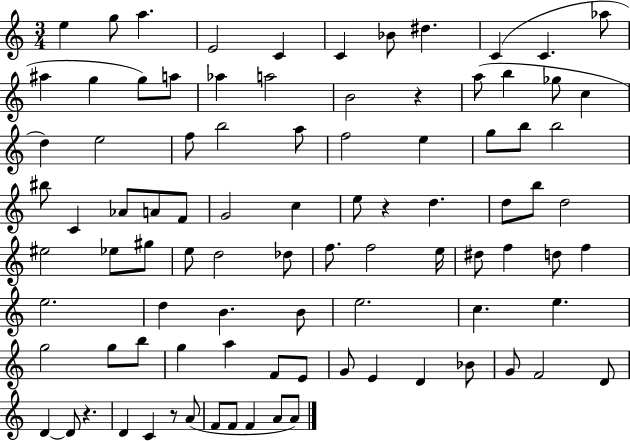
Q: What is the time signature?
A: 3/4